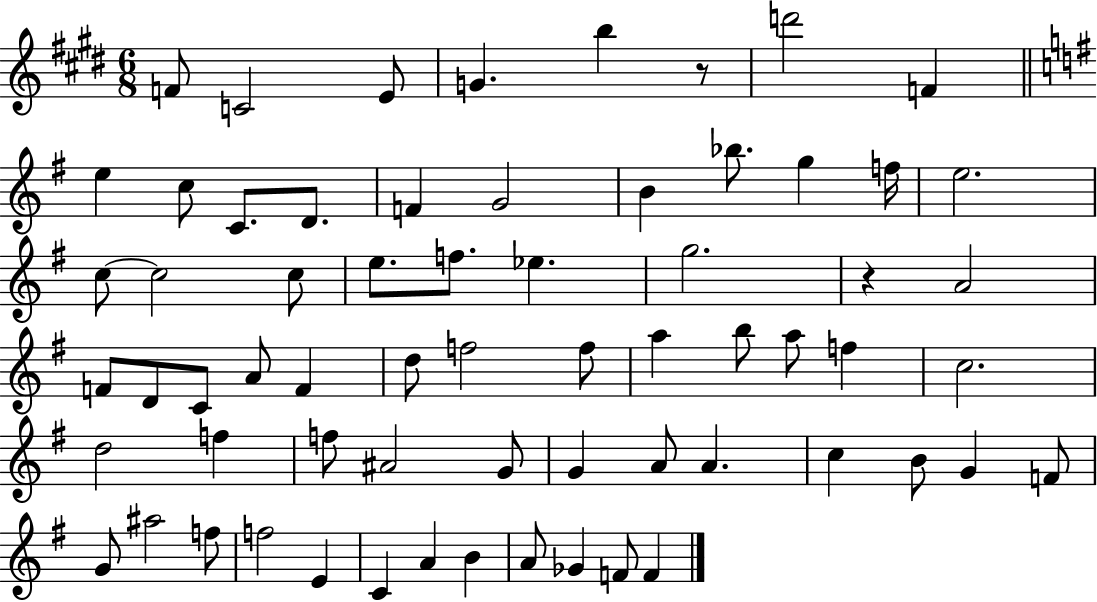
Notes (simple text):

F4/e C4/h E4/e G4/q. B5/q R/e D6/h F4/q E5/q C5/e C4/e. D4/e. F4/q G4/h B4/q Bb5/e. G5/q F5/s E5/h. C5/e C5/h C5/e E5/e. F5/e. Eb5/q. G5/h. R/q A4/h F4/e D4/e C4/e A4/e F4/q D5/e F5/h F5/e A5/q B5/e A5/e F5/q C5/h. D5/h F5/q F5/e A#4/h G4/e G4/q A4/e A4/q. C5/q B4/e G4/q F4/e G4/e A#5/h F5/e F5/h E4/q C4/q A4/q B4/q A4/e Gb4/q F4/e F4/q